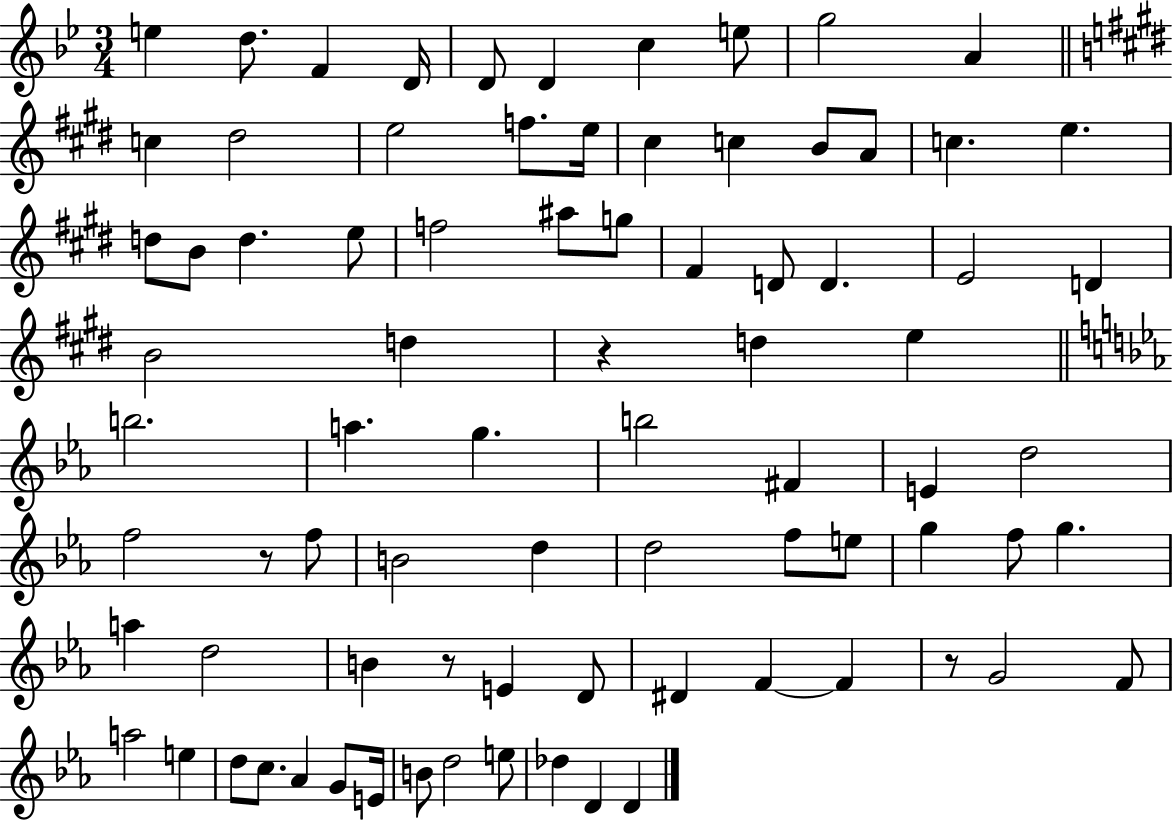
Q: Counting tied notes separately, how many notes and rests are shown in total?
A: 81